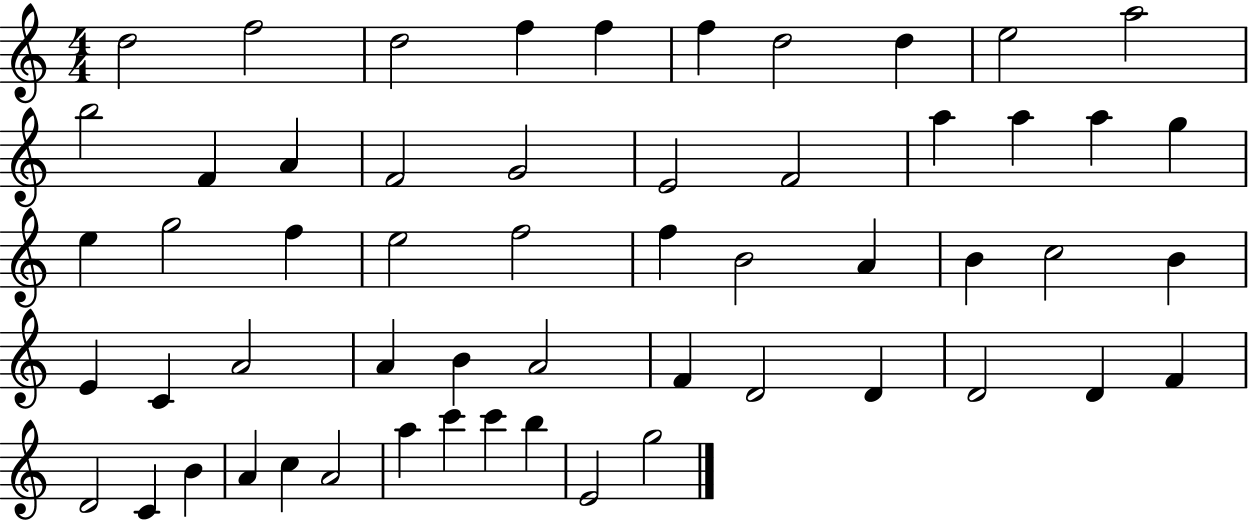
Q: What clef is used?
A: treble